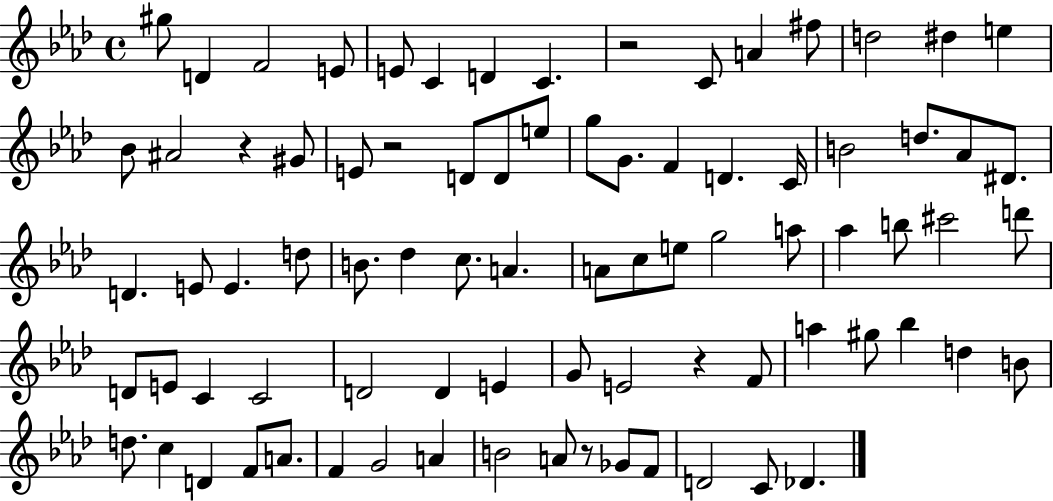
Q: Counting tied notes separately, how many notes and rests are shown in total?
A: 82